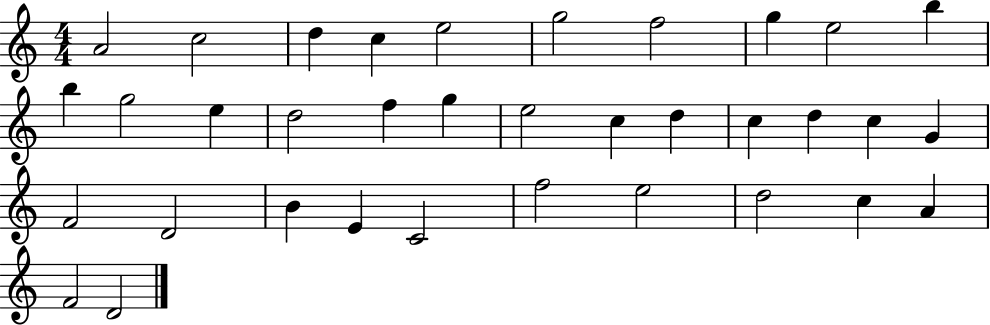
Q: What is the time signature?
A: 4/4